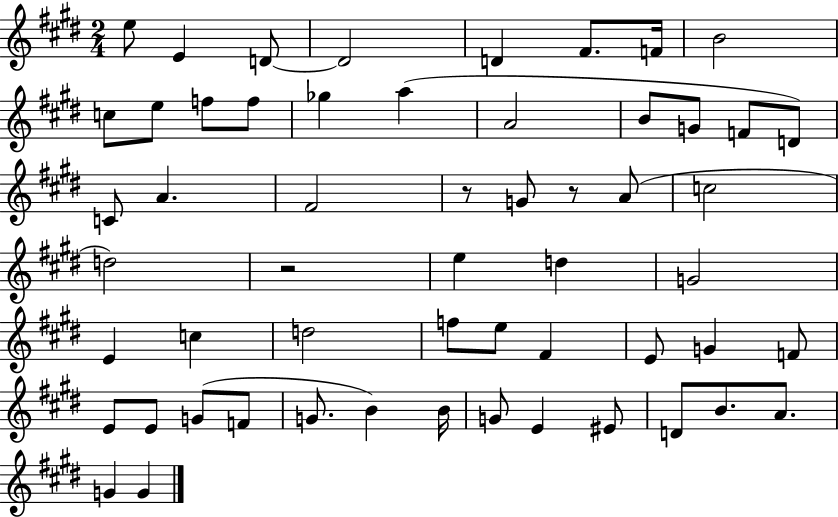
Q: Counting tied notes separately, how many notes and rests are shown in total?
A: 56